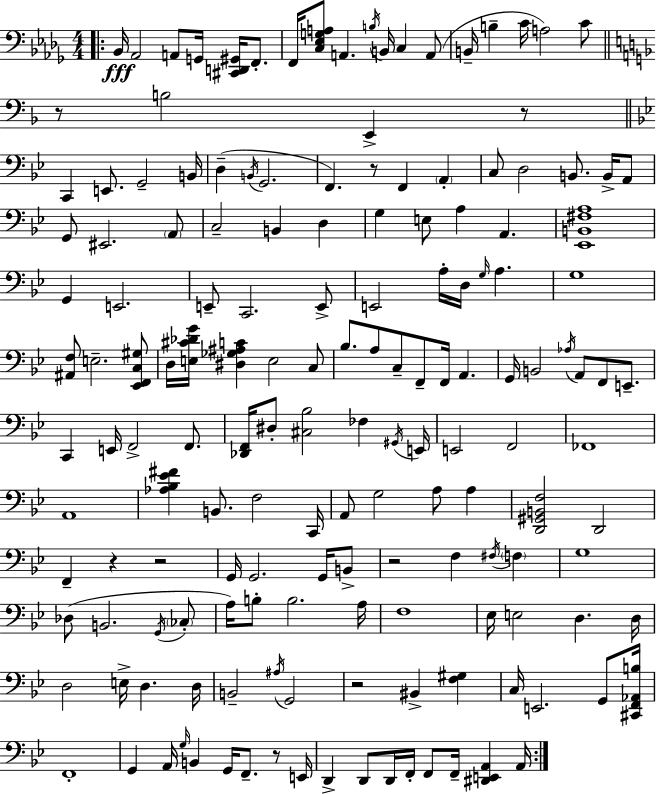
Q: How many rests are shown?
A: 8